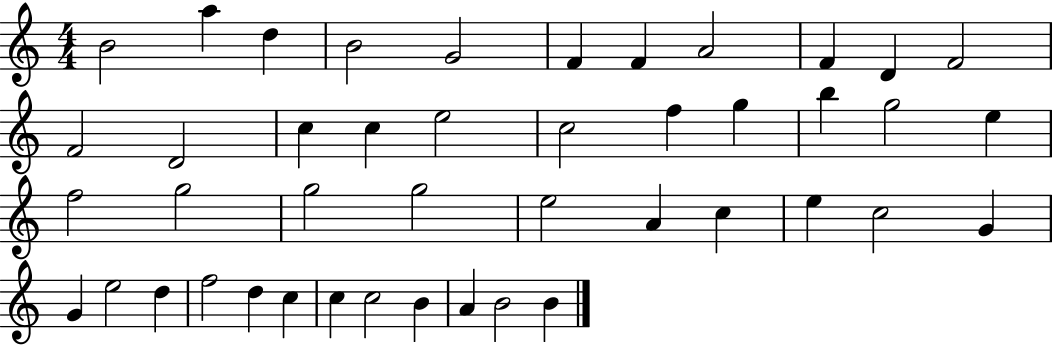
{
  \clef treble
  \numericTimeSignature
  \time 4/4
  \key c \major
  b'2 a''4 d''4 | b'2 g'2 | f'4 f'4 a'2 | f'4 d'4 f'2 | \break f'2 d'2 | c''4 c''4 e''2 | c''2 f''4 g''4 | b''4 g''2 e''4 | \break f''2 g''2 | g''2 g''2 | e''2 a'4 c''4 | e''4 c''2 g'4 | \break g'4 e''2 d''4 | f''2 d''4 c''4 | c''4 c''2 b'4 | a'4 b'2 b'4 | \break \bar "|."
}